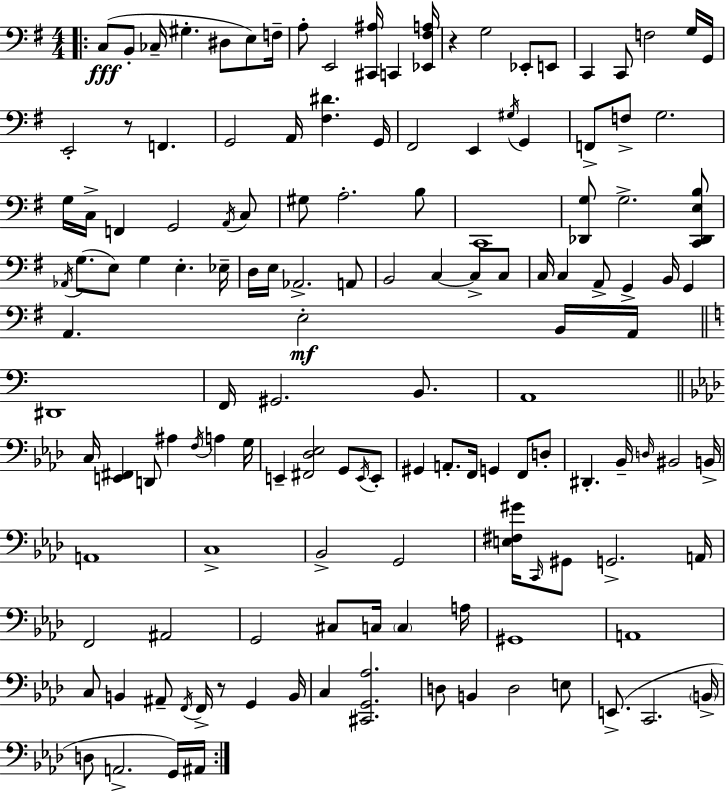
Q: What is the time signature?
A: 4/4